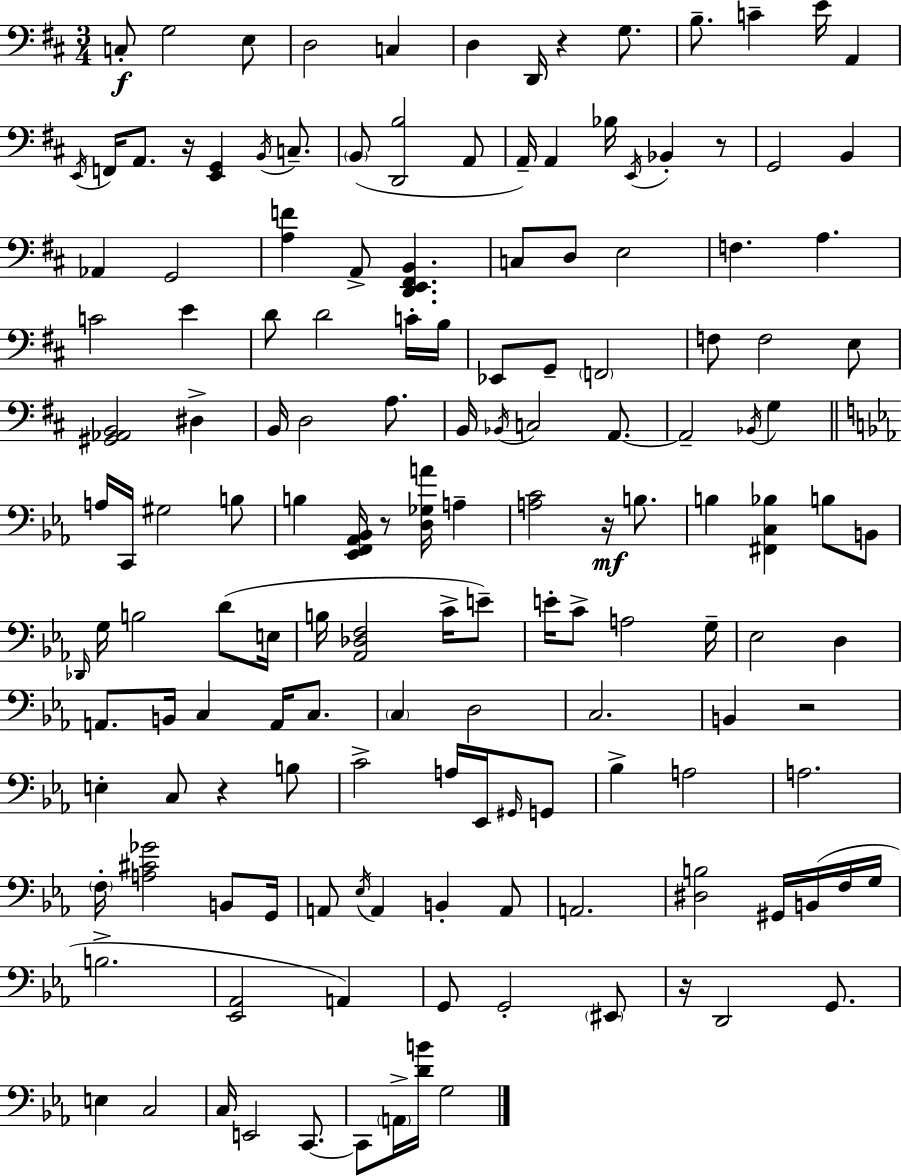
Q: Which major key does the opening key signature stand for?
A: D major